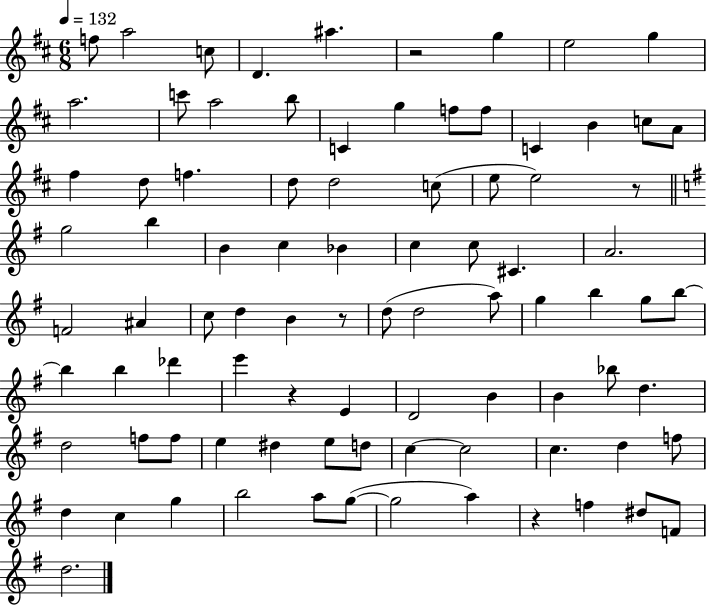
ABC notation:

X:1
T:
M:6/8
L:1/8
Q:1/4=132
K:D
=f a4 =c | D3 ^a3 | z4 g2 | e4 g2 |
a6 | =c' a4 b | =C2 g2 =f =f | =C2 B2 =c A |
f2 d =f3 | d d4 (=c | e e4) z ||
K:G
g4 b2 | B2 c2 _B2 | c2 c ^C3 | A6 |
=F4 ^A2 | c d2 B2 z | (d d4 a) | g2 b2 g b- |
b2 b2 _d'2 | e'2 z2 E2 | D4 B2 | B2 _b d3 |
d4 =f =f | e2 ^d2 e =d | c2- c4 | c3 d2 =f |
d2 c2 g2 | b4 a (g- | g4 a2) | z2 =f2 ^d =F |
d6 |]